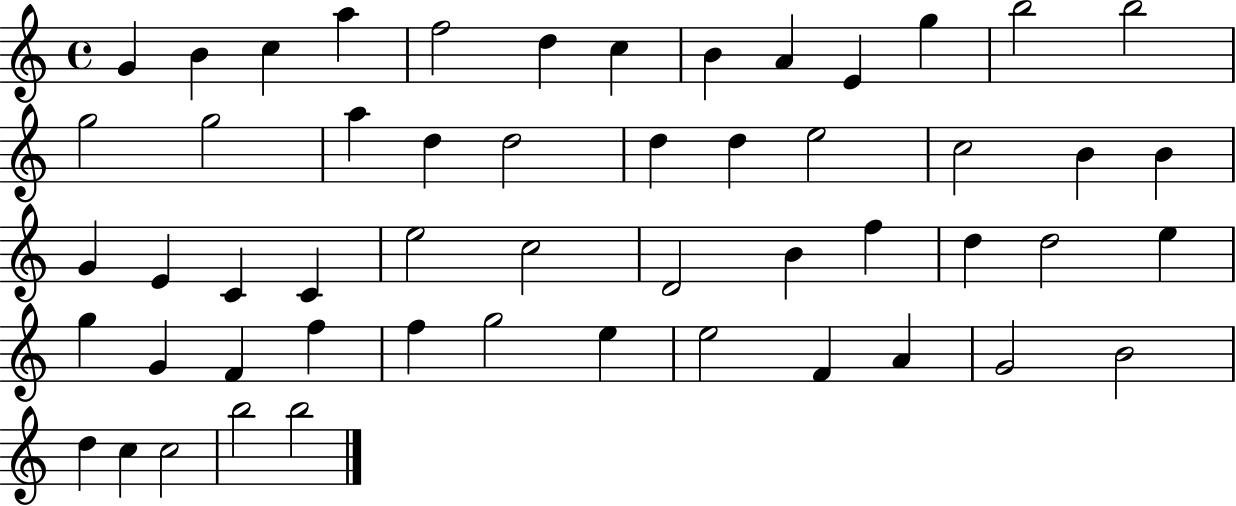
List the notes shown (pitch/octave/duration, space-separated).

G4/q B4/q C5/q A5/q F5/h D5/q C5/q B4/q A4/q E4/q G5/q B5/h B5/h G5/h G5/h A5/q D5/q D5/h D5/q D5/q E5/h C5/h B4/q B4/q G4/q E4/q C4/q C4/q E5/h C5/h D4/h B4/q F5/q D5/q D5/h E5/q G5/q G4/q F4/q F5/q F5/q G5/h E5/q E5/h F4/q A4/q G4/h B4/h D5/q C5/q C5/h B5/h B5/h